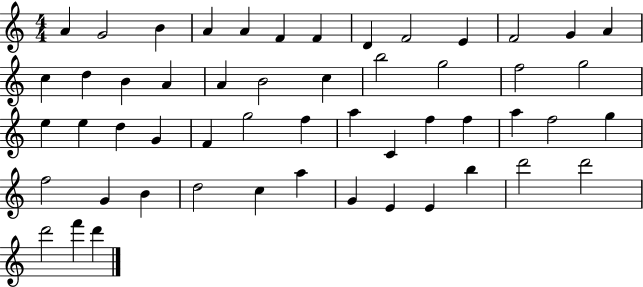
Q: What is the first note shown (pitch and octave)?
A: A4